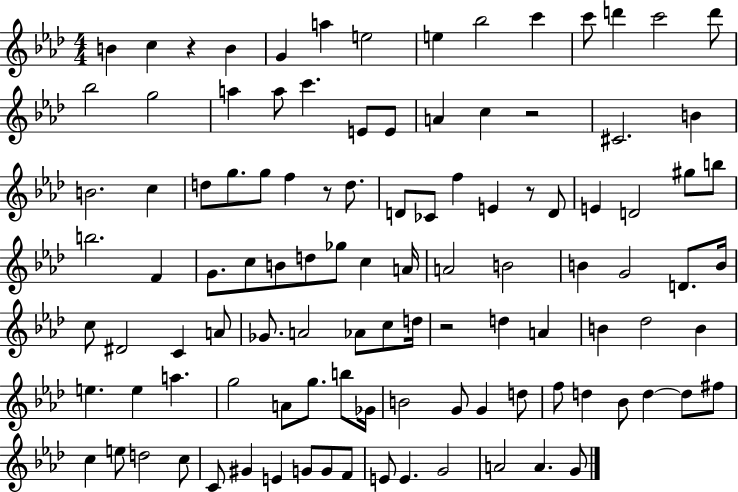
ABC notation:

X:1
T:
M:4/4
L:1/8
K:Ab
=B2 c2 z2 =B2 | G2 =a2 =e4 | =e2 b4 c'2 | c' =d'2 c'4 =d' |
b4 g4 | =a2 =a c'3 =E =E | =A2 c2 z4 | ^C6 =B2 |
=B6 c2 | =d g3/2 g f2 z =d3/2 | =D _C f2 =E2 z =D | =E2 =D4 ^g =b |
=b6 F2 | G3/2 c =B =d _g c2 =A/2 | =A4 =B4 | =B2 G4 =D3/2 =B/2 |
c ^D4 C2 =A | _G3/2 =A4 _A c =d/2 | z4 =d2 =A2 | =B2 d4 =B2 |
=e3 =e2 =a3 | g4 =A g3/2 =b _G/2 | =B4 G G2 =d | f =d2 B =d2- =d ^f |
c2 =e =d4 c | C ^G2 =E2 =G =G F | =E =E3 G4 | =A4 =A3 G |]